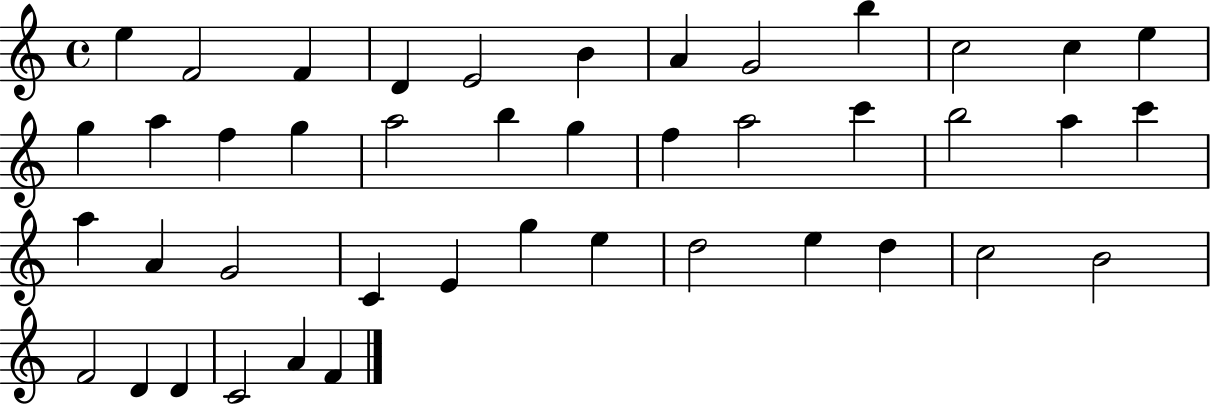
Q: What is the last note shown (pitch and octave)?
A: F4